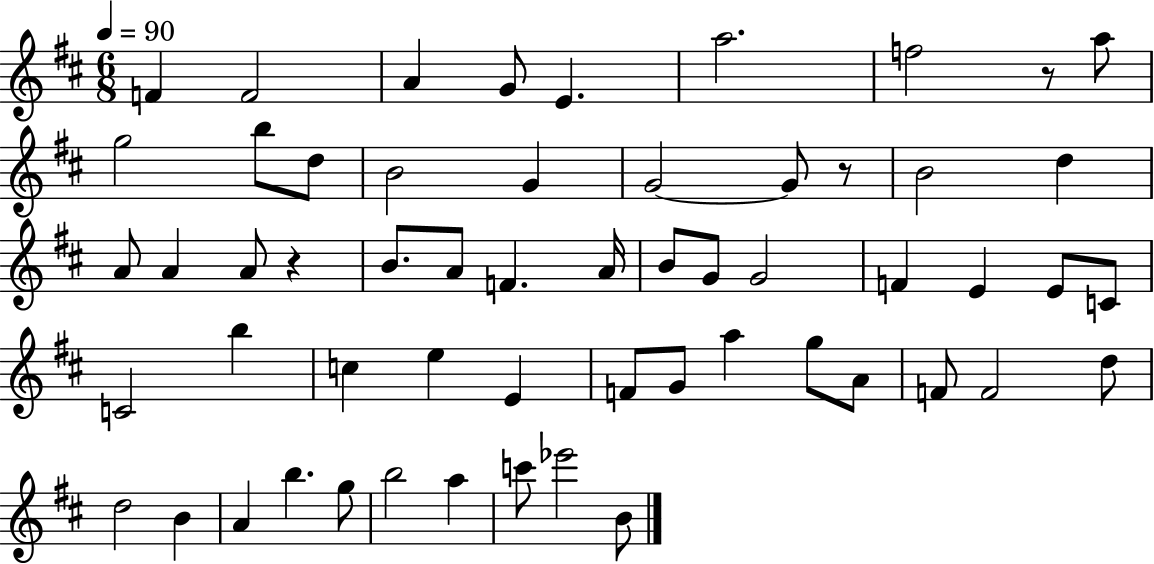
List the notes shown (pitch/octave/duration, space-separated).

F4/q F4/h A4/q G4/e E4/q. A5/h. F5/h R/e A5/e G5/h B5/e D5/e B4/h G4/q G4/h G4/e R/e B4/h D5/q A4/e A4/q A4/e R/q B4/e. A4/e F4/q. A4/s B4/e G4/e G4/h F4/q E4/q E4/e C4/e C4/h B5/q C5/q E5/q E4/q F4/e G4/e A5/q G5/e A4/e F4/e F4/h D5/e D5/h B4/q A4/q B5/q. G5/e B5/h A5/q C6/e Eb6/h B4/e